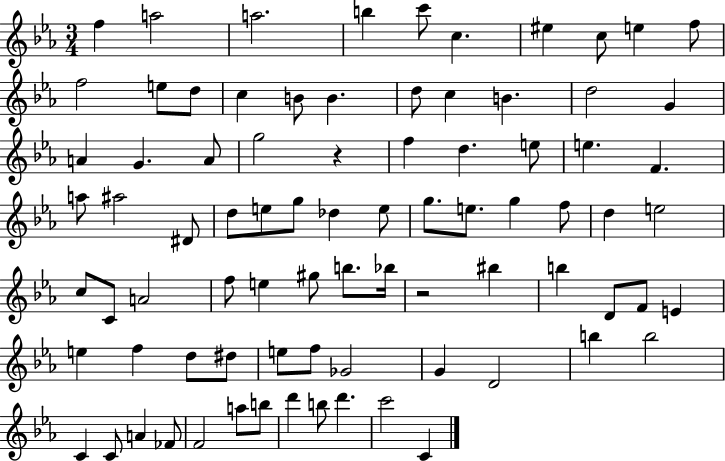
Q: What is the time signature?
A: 3/4